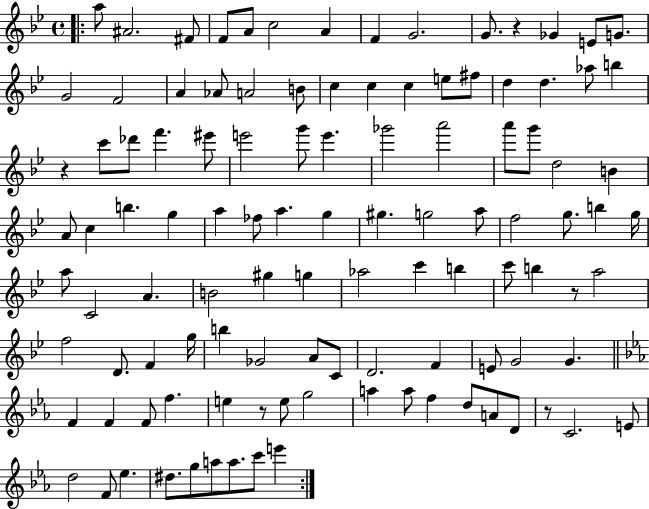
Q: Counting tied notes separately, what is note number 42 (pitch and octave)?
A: A4